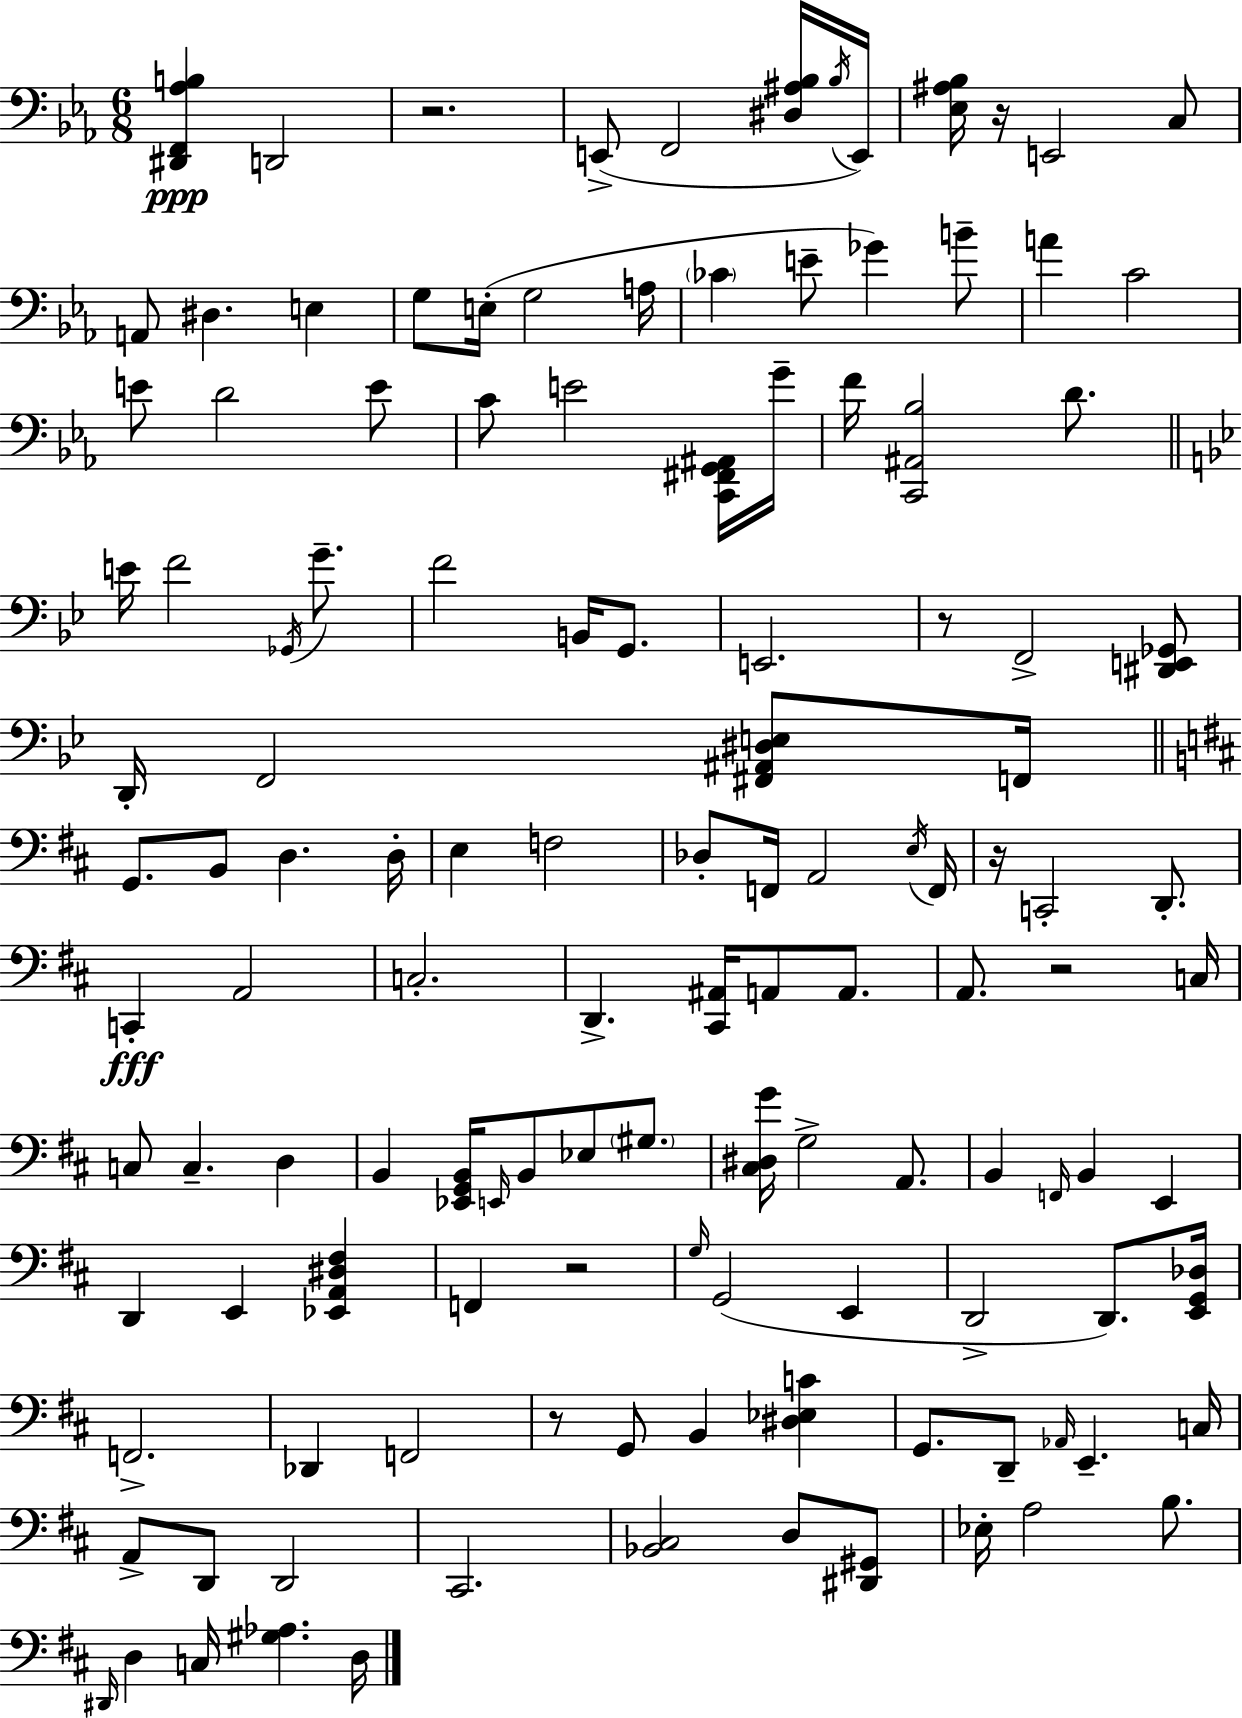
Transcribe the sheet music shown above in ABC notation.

X:1
T:
M:6/8
L:1/8
K:Cm clef=bass
!ppp![^D,,F,,A,=B,]2 =D,,4 | z6 | (!accent!=E,, F,,4 [^D,^A,B,]/2 {/B,/2} =E,,/2) | [E,^A,B,]/2 z/2 =E,,4 C, |
=A,, ^D,3 =E,2 | G, (.=E,/2 G,4 =A,/2 | _C2 !tenuto!=E _G2) !tenuto!=B | =A2 C4 |
=E D4 =E | C =E4 [C,,^F,,G,,^A,,]/2 !tenuto!G/2 | F/2 [C,,^A,,B,]4 D3/2 ||
K:Gm clef=bass
=E/2 F4 {/_G,,/2} !tenuto!=G3/2 | F4 =B,,/2 G,,3/2 | =E,,6 | z !accent!F,,4 [^D,,=E,,_G,,] |
.D,,/2 F,,4 [^F,,^A,,^D,=E,] =F,,/2 ||
K:D clef=bass
G,,3/2 B,, D,3 .D,/2 | E,2 =F,4 | ._D, =F,,/2 A,,4 {/E,/2} =F,,/2 | z/2 .=C,,4 .D,,3/2 |
!fff!.=C,,2 A,,4 | .=C,6 | !accent!D,,3 [C,,^A,,]/2 =A,, =A,,3/2 | A,,3/2 z4 =C,/2 |
=C, !tenuto!=C,3 D,2 | B,,2 [_E,,G,,B,,]/2 {=E,,/2} B,, _E, ^G,3/2 | [C,^D,G]/2 !accent!G,4 A,,3/2 | B,,2 {=F,,/2} B,,2 E,,2 |
D,,2 E,,2 [_E,,A,,^D,F,]2 | =F,,2 z4 | {G,/2} (G,,4 E,,2 | !accent!D,,4 D,,3/2) [E,,G,,_D,]/2 |
!accent!=F,,6 | _D,,2 =F,,4 | z G,, B,,2 [^D,_E,=C]2 | G,,3/2 !tenuto!D,, {_A,,/2} !tenuto!E,,3 =C,/2 |
!accent!A,, D,, D,,4 | C,,6 | [_B,,C,]4 D, [^D,,^G,,] | ._E,/2 A,4 B,3/2 |
{^D,,/2} =D,2 =C,/2 [^G,_A,]3 =D,/2 |]